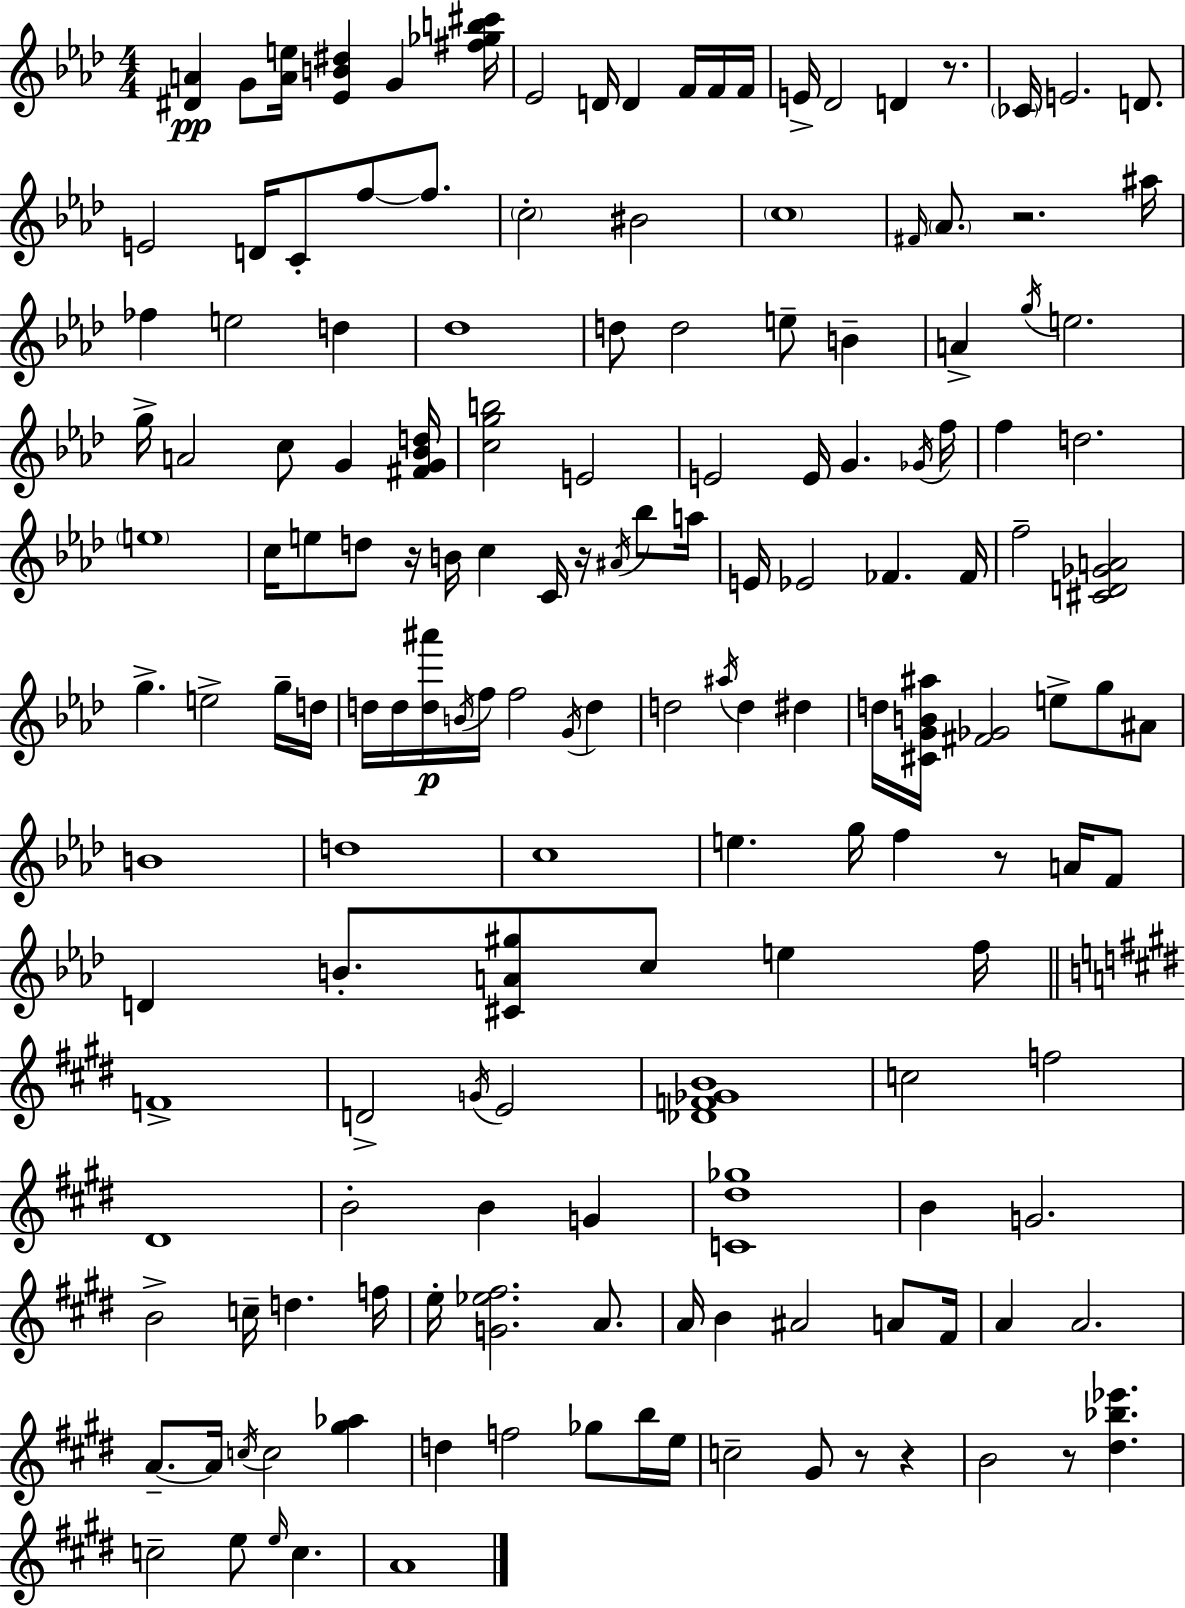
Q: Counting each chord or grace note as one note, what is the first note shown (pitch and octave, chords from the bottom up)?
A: [D#4,A4]